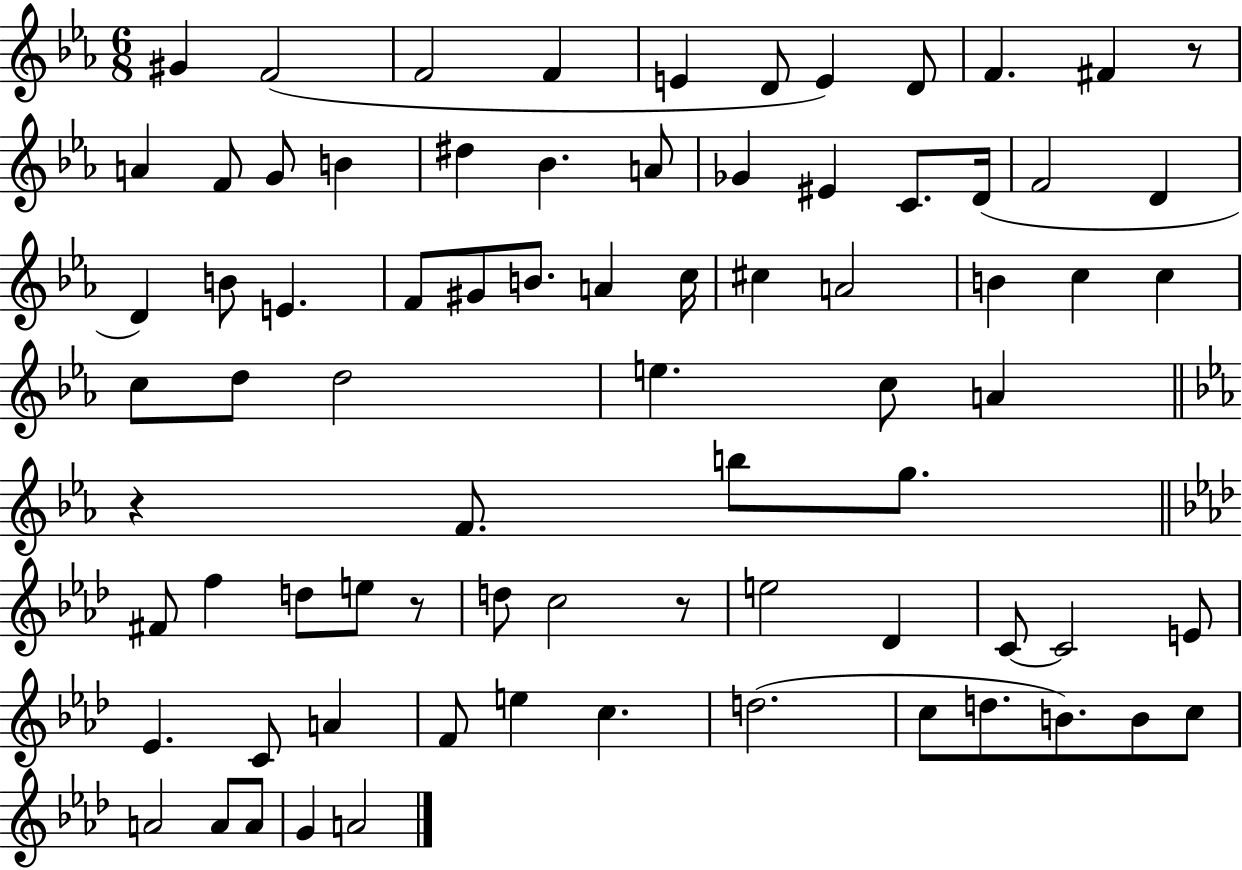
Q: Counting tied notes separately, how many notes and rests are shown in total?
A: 77